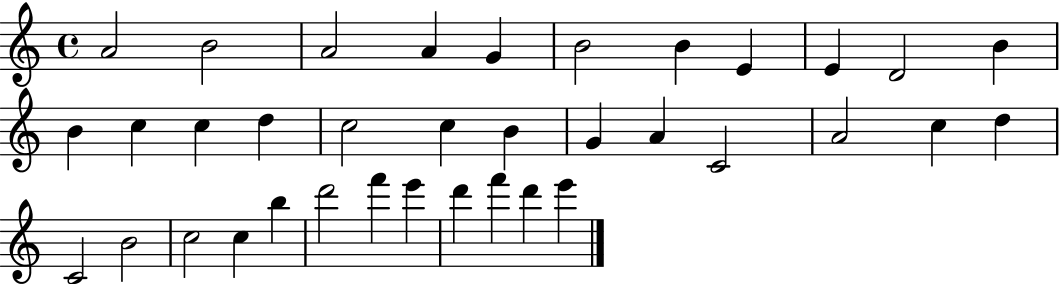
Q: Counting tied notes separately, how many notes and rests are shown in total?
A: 36